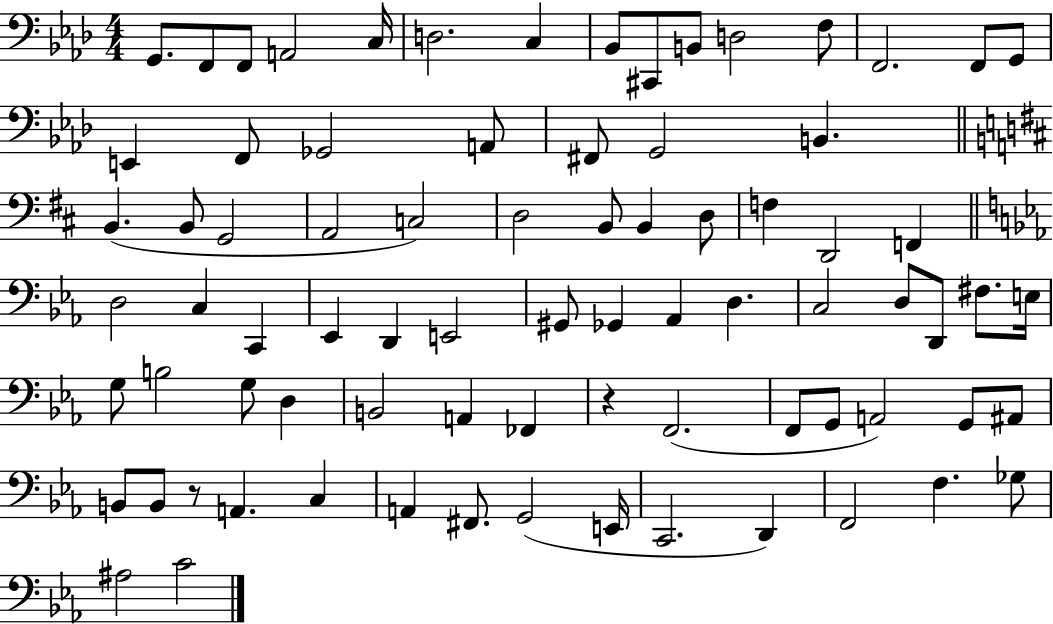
G2/e. F2/e F2/e A2/h C3/s D3/h. C3/q Bb2/e C#2/e B2/e D3/h F3/e F2/h. F2/e G2/e E2/q F2/e Gb2/h A2/e F#2/e G2/h B2/q. B2/q. B2/e G2/h A2/h C3/h D3/h B2/e B2/q D3/e F3/q D2/h F2/q D3/h C3/q C2/q Eb2/q D2/q E2/h G#2/e Gb2/q Ab2/q D3/q. C3/h D3/e D2/e F#3/e. E3/s G3/e B3/h G3/e D3/q B2/h A2/q Fb2/q R/q F2/h. F2/e G2/e A2/h G2/e A#2/e B2/e B2/e R/e A2/q. C3/q A2/q F#2/e. G2/h E2/s C2/h. D2/q F2/h F3/q. Gb3/e A#3/h C4/h